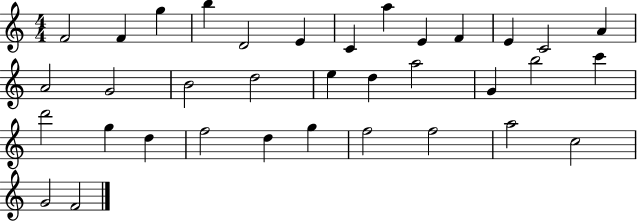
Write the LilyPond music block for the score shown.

{
  \clef treble
  \numericTimeSignature
  \time 4/4
  \key c \major
  f'2 f'4 g''4 | b''4 d'2 e'4 | c'4 a''4 e'4 f'4 | e'4 c'2 a'4 | \break a'2 g'2 | b'2 d''2 | e''4 d''4 a''2 | g'4 b''2 c'''4 | \break d'''2 g''4 d''4 | f''2 d''4 g''4 | f''2 f''2 | a''2 c''2 | \break g'2 f'2 | \bar "|."
}